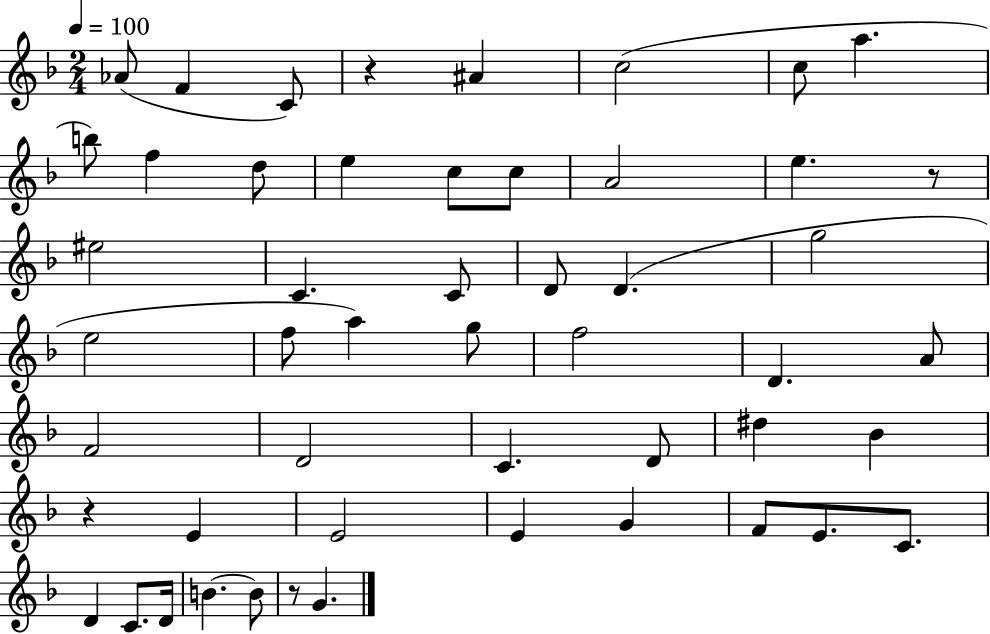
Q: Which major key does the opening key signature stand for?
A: F major